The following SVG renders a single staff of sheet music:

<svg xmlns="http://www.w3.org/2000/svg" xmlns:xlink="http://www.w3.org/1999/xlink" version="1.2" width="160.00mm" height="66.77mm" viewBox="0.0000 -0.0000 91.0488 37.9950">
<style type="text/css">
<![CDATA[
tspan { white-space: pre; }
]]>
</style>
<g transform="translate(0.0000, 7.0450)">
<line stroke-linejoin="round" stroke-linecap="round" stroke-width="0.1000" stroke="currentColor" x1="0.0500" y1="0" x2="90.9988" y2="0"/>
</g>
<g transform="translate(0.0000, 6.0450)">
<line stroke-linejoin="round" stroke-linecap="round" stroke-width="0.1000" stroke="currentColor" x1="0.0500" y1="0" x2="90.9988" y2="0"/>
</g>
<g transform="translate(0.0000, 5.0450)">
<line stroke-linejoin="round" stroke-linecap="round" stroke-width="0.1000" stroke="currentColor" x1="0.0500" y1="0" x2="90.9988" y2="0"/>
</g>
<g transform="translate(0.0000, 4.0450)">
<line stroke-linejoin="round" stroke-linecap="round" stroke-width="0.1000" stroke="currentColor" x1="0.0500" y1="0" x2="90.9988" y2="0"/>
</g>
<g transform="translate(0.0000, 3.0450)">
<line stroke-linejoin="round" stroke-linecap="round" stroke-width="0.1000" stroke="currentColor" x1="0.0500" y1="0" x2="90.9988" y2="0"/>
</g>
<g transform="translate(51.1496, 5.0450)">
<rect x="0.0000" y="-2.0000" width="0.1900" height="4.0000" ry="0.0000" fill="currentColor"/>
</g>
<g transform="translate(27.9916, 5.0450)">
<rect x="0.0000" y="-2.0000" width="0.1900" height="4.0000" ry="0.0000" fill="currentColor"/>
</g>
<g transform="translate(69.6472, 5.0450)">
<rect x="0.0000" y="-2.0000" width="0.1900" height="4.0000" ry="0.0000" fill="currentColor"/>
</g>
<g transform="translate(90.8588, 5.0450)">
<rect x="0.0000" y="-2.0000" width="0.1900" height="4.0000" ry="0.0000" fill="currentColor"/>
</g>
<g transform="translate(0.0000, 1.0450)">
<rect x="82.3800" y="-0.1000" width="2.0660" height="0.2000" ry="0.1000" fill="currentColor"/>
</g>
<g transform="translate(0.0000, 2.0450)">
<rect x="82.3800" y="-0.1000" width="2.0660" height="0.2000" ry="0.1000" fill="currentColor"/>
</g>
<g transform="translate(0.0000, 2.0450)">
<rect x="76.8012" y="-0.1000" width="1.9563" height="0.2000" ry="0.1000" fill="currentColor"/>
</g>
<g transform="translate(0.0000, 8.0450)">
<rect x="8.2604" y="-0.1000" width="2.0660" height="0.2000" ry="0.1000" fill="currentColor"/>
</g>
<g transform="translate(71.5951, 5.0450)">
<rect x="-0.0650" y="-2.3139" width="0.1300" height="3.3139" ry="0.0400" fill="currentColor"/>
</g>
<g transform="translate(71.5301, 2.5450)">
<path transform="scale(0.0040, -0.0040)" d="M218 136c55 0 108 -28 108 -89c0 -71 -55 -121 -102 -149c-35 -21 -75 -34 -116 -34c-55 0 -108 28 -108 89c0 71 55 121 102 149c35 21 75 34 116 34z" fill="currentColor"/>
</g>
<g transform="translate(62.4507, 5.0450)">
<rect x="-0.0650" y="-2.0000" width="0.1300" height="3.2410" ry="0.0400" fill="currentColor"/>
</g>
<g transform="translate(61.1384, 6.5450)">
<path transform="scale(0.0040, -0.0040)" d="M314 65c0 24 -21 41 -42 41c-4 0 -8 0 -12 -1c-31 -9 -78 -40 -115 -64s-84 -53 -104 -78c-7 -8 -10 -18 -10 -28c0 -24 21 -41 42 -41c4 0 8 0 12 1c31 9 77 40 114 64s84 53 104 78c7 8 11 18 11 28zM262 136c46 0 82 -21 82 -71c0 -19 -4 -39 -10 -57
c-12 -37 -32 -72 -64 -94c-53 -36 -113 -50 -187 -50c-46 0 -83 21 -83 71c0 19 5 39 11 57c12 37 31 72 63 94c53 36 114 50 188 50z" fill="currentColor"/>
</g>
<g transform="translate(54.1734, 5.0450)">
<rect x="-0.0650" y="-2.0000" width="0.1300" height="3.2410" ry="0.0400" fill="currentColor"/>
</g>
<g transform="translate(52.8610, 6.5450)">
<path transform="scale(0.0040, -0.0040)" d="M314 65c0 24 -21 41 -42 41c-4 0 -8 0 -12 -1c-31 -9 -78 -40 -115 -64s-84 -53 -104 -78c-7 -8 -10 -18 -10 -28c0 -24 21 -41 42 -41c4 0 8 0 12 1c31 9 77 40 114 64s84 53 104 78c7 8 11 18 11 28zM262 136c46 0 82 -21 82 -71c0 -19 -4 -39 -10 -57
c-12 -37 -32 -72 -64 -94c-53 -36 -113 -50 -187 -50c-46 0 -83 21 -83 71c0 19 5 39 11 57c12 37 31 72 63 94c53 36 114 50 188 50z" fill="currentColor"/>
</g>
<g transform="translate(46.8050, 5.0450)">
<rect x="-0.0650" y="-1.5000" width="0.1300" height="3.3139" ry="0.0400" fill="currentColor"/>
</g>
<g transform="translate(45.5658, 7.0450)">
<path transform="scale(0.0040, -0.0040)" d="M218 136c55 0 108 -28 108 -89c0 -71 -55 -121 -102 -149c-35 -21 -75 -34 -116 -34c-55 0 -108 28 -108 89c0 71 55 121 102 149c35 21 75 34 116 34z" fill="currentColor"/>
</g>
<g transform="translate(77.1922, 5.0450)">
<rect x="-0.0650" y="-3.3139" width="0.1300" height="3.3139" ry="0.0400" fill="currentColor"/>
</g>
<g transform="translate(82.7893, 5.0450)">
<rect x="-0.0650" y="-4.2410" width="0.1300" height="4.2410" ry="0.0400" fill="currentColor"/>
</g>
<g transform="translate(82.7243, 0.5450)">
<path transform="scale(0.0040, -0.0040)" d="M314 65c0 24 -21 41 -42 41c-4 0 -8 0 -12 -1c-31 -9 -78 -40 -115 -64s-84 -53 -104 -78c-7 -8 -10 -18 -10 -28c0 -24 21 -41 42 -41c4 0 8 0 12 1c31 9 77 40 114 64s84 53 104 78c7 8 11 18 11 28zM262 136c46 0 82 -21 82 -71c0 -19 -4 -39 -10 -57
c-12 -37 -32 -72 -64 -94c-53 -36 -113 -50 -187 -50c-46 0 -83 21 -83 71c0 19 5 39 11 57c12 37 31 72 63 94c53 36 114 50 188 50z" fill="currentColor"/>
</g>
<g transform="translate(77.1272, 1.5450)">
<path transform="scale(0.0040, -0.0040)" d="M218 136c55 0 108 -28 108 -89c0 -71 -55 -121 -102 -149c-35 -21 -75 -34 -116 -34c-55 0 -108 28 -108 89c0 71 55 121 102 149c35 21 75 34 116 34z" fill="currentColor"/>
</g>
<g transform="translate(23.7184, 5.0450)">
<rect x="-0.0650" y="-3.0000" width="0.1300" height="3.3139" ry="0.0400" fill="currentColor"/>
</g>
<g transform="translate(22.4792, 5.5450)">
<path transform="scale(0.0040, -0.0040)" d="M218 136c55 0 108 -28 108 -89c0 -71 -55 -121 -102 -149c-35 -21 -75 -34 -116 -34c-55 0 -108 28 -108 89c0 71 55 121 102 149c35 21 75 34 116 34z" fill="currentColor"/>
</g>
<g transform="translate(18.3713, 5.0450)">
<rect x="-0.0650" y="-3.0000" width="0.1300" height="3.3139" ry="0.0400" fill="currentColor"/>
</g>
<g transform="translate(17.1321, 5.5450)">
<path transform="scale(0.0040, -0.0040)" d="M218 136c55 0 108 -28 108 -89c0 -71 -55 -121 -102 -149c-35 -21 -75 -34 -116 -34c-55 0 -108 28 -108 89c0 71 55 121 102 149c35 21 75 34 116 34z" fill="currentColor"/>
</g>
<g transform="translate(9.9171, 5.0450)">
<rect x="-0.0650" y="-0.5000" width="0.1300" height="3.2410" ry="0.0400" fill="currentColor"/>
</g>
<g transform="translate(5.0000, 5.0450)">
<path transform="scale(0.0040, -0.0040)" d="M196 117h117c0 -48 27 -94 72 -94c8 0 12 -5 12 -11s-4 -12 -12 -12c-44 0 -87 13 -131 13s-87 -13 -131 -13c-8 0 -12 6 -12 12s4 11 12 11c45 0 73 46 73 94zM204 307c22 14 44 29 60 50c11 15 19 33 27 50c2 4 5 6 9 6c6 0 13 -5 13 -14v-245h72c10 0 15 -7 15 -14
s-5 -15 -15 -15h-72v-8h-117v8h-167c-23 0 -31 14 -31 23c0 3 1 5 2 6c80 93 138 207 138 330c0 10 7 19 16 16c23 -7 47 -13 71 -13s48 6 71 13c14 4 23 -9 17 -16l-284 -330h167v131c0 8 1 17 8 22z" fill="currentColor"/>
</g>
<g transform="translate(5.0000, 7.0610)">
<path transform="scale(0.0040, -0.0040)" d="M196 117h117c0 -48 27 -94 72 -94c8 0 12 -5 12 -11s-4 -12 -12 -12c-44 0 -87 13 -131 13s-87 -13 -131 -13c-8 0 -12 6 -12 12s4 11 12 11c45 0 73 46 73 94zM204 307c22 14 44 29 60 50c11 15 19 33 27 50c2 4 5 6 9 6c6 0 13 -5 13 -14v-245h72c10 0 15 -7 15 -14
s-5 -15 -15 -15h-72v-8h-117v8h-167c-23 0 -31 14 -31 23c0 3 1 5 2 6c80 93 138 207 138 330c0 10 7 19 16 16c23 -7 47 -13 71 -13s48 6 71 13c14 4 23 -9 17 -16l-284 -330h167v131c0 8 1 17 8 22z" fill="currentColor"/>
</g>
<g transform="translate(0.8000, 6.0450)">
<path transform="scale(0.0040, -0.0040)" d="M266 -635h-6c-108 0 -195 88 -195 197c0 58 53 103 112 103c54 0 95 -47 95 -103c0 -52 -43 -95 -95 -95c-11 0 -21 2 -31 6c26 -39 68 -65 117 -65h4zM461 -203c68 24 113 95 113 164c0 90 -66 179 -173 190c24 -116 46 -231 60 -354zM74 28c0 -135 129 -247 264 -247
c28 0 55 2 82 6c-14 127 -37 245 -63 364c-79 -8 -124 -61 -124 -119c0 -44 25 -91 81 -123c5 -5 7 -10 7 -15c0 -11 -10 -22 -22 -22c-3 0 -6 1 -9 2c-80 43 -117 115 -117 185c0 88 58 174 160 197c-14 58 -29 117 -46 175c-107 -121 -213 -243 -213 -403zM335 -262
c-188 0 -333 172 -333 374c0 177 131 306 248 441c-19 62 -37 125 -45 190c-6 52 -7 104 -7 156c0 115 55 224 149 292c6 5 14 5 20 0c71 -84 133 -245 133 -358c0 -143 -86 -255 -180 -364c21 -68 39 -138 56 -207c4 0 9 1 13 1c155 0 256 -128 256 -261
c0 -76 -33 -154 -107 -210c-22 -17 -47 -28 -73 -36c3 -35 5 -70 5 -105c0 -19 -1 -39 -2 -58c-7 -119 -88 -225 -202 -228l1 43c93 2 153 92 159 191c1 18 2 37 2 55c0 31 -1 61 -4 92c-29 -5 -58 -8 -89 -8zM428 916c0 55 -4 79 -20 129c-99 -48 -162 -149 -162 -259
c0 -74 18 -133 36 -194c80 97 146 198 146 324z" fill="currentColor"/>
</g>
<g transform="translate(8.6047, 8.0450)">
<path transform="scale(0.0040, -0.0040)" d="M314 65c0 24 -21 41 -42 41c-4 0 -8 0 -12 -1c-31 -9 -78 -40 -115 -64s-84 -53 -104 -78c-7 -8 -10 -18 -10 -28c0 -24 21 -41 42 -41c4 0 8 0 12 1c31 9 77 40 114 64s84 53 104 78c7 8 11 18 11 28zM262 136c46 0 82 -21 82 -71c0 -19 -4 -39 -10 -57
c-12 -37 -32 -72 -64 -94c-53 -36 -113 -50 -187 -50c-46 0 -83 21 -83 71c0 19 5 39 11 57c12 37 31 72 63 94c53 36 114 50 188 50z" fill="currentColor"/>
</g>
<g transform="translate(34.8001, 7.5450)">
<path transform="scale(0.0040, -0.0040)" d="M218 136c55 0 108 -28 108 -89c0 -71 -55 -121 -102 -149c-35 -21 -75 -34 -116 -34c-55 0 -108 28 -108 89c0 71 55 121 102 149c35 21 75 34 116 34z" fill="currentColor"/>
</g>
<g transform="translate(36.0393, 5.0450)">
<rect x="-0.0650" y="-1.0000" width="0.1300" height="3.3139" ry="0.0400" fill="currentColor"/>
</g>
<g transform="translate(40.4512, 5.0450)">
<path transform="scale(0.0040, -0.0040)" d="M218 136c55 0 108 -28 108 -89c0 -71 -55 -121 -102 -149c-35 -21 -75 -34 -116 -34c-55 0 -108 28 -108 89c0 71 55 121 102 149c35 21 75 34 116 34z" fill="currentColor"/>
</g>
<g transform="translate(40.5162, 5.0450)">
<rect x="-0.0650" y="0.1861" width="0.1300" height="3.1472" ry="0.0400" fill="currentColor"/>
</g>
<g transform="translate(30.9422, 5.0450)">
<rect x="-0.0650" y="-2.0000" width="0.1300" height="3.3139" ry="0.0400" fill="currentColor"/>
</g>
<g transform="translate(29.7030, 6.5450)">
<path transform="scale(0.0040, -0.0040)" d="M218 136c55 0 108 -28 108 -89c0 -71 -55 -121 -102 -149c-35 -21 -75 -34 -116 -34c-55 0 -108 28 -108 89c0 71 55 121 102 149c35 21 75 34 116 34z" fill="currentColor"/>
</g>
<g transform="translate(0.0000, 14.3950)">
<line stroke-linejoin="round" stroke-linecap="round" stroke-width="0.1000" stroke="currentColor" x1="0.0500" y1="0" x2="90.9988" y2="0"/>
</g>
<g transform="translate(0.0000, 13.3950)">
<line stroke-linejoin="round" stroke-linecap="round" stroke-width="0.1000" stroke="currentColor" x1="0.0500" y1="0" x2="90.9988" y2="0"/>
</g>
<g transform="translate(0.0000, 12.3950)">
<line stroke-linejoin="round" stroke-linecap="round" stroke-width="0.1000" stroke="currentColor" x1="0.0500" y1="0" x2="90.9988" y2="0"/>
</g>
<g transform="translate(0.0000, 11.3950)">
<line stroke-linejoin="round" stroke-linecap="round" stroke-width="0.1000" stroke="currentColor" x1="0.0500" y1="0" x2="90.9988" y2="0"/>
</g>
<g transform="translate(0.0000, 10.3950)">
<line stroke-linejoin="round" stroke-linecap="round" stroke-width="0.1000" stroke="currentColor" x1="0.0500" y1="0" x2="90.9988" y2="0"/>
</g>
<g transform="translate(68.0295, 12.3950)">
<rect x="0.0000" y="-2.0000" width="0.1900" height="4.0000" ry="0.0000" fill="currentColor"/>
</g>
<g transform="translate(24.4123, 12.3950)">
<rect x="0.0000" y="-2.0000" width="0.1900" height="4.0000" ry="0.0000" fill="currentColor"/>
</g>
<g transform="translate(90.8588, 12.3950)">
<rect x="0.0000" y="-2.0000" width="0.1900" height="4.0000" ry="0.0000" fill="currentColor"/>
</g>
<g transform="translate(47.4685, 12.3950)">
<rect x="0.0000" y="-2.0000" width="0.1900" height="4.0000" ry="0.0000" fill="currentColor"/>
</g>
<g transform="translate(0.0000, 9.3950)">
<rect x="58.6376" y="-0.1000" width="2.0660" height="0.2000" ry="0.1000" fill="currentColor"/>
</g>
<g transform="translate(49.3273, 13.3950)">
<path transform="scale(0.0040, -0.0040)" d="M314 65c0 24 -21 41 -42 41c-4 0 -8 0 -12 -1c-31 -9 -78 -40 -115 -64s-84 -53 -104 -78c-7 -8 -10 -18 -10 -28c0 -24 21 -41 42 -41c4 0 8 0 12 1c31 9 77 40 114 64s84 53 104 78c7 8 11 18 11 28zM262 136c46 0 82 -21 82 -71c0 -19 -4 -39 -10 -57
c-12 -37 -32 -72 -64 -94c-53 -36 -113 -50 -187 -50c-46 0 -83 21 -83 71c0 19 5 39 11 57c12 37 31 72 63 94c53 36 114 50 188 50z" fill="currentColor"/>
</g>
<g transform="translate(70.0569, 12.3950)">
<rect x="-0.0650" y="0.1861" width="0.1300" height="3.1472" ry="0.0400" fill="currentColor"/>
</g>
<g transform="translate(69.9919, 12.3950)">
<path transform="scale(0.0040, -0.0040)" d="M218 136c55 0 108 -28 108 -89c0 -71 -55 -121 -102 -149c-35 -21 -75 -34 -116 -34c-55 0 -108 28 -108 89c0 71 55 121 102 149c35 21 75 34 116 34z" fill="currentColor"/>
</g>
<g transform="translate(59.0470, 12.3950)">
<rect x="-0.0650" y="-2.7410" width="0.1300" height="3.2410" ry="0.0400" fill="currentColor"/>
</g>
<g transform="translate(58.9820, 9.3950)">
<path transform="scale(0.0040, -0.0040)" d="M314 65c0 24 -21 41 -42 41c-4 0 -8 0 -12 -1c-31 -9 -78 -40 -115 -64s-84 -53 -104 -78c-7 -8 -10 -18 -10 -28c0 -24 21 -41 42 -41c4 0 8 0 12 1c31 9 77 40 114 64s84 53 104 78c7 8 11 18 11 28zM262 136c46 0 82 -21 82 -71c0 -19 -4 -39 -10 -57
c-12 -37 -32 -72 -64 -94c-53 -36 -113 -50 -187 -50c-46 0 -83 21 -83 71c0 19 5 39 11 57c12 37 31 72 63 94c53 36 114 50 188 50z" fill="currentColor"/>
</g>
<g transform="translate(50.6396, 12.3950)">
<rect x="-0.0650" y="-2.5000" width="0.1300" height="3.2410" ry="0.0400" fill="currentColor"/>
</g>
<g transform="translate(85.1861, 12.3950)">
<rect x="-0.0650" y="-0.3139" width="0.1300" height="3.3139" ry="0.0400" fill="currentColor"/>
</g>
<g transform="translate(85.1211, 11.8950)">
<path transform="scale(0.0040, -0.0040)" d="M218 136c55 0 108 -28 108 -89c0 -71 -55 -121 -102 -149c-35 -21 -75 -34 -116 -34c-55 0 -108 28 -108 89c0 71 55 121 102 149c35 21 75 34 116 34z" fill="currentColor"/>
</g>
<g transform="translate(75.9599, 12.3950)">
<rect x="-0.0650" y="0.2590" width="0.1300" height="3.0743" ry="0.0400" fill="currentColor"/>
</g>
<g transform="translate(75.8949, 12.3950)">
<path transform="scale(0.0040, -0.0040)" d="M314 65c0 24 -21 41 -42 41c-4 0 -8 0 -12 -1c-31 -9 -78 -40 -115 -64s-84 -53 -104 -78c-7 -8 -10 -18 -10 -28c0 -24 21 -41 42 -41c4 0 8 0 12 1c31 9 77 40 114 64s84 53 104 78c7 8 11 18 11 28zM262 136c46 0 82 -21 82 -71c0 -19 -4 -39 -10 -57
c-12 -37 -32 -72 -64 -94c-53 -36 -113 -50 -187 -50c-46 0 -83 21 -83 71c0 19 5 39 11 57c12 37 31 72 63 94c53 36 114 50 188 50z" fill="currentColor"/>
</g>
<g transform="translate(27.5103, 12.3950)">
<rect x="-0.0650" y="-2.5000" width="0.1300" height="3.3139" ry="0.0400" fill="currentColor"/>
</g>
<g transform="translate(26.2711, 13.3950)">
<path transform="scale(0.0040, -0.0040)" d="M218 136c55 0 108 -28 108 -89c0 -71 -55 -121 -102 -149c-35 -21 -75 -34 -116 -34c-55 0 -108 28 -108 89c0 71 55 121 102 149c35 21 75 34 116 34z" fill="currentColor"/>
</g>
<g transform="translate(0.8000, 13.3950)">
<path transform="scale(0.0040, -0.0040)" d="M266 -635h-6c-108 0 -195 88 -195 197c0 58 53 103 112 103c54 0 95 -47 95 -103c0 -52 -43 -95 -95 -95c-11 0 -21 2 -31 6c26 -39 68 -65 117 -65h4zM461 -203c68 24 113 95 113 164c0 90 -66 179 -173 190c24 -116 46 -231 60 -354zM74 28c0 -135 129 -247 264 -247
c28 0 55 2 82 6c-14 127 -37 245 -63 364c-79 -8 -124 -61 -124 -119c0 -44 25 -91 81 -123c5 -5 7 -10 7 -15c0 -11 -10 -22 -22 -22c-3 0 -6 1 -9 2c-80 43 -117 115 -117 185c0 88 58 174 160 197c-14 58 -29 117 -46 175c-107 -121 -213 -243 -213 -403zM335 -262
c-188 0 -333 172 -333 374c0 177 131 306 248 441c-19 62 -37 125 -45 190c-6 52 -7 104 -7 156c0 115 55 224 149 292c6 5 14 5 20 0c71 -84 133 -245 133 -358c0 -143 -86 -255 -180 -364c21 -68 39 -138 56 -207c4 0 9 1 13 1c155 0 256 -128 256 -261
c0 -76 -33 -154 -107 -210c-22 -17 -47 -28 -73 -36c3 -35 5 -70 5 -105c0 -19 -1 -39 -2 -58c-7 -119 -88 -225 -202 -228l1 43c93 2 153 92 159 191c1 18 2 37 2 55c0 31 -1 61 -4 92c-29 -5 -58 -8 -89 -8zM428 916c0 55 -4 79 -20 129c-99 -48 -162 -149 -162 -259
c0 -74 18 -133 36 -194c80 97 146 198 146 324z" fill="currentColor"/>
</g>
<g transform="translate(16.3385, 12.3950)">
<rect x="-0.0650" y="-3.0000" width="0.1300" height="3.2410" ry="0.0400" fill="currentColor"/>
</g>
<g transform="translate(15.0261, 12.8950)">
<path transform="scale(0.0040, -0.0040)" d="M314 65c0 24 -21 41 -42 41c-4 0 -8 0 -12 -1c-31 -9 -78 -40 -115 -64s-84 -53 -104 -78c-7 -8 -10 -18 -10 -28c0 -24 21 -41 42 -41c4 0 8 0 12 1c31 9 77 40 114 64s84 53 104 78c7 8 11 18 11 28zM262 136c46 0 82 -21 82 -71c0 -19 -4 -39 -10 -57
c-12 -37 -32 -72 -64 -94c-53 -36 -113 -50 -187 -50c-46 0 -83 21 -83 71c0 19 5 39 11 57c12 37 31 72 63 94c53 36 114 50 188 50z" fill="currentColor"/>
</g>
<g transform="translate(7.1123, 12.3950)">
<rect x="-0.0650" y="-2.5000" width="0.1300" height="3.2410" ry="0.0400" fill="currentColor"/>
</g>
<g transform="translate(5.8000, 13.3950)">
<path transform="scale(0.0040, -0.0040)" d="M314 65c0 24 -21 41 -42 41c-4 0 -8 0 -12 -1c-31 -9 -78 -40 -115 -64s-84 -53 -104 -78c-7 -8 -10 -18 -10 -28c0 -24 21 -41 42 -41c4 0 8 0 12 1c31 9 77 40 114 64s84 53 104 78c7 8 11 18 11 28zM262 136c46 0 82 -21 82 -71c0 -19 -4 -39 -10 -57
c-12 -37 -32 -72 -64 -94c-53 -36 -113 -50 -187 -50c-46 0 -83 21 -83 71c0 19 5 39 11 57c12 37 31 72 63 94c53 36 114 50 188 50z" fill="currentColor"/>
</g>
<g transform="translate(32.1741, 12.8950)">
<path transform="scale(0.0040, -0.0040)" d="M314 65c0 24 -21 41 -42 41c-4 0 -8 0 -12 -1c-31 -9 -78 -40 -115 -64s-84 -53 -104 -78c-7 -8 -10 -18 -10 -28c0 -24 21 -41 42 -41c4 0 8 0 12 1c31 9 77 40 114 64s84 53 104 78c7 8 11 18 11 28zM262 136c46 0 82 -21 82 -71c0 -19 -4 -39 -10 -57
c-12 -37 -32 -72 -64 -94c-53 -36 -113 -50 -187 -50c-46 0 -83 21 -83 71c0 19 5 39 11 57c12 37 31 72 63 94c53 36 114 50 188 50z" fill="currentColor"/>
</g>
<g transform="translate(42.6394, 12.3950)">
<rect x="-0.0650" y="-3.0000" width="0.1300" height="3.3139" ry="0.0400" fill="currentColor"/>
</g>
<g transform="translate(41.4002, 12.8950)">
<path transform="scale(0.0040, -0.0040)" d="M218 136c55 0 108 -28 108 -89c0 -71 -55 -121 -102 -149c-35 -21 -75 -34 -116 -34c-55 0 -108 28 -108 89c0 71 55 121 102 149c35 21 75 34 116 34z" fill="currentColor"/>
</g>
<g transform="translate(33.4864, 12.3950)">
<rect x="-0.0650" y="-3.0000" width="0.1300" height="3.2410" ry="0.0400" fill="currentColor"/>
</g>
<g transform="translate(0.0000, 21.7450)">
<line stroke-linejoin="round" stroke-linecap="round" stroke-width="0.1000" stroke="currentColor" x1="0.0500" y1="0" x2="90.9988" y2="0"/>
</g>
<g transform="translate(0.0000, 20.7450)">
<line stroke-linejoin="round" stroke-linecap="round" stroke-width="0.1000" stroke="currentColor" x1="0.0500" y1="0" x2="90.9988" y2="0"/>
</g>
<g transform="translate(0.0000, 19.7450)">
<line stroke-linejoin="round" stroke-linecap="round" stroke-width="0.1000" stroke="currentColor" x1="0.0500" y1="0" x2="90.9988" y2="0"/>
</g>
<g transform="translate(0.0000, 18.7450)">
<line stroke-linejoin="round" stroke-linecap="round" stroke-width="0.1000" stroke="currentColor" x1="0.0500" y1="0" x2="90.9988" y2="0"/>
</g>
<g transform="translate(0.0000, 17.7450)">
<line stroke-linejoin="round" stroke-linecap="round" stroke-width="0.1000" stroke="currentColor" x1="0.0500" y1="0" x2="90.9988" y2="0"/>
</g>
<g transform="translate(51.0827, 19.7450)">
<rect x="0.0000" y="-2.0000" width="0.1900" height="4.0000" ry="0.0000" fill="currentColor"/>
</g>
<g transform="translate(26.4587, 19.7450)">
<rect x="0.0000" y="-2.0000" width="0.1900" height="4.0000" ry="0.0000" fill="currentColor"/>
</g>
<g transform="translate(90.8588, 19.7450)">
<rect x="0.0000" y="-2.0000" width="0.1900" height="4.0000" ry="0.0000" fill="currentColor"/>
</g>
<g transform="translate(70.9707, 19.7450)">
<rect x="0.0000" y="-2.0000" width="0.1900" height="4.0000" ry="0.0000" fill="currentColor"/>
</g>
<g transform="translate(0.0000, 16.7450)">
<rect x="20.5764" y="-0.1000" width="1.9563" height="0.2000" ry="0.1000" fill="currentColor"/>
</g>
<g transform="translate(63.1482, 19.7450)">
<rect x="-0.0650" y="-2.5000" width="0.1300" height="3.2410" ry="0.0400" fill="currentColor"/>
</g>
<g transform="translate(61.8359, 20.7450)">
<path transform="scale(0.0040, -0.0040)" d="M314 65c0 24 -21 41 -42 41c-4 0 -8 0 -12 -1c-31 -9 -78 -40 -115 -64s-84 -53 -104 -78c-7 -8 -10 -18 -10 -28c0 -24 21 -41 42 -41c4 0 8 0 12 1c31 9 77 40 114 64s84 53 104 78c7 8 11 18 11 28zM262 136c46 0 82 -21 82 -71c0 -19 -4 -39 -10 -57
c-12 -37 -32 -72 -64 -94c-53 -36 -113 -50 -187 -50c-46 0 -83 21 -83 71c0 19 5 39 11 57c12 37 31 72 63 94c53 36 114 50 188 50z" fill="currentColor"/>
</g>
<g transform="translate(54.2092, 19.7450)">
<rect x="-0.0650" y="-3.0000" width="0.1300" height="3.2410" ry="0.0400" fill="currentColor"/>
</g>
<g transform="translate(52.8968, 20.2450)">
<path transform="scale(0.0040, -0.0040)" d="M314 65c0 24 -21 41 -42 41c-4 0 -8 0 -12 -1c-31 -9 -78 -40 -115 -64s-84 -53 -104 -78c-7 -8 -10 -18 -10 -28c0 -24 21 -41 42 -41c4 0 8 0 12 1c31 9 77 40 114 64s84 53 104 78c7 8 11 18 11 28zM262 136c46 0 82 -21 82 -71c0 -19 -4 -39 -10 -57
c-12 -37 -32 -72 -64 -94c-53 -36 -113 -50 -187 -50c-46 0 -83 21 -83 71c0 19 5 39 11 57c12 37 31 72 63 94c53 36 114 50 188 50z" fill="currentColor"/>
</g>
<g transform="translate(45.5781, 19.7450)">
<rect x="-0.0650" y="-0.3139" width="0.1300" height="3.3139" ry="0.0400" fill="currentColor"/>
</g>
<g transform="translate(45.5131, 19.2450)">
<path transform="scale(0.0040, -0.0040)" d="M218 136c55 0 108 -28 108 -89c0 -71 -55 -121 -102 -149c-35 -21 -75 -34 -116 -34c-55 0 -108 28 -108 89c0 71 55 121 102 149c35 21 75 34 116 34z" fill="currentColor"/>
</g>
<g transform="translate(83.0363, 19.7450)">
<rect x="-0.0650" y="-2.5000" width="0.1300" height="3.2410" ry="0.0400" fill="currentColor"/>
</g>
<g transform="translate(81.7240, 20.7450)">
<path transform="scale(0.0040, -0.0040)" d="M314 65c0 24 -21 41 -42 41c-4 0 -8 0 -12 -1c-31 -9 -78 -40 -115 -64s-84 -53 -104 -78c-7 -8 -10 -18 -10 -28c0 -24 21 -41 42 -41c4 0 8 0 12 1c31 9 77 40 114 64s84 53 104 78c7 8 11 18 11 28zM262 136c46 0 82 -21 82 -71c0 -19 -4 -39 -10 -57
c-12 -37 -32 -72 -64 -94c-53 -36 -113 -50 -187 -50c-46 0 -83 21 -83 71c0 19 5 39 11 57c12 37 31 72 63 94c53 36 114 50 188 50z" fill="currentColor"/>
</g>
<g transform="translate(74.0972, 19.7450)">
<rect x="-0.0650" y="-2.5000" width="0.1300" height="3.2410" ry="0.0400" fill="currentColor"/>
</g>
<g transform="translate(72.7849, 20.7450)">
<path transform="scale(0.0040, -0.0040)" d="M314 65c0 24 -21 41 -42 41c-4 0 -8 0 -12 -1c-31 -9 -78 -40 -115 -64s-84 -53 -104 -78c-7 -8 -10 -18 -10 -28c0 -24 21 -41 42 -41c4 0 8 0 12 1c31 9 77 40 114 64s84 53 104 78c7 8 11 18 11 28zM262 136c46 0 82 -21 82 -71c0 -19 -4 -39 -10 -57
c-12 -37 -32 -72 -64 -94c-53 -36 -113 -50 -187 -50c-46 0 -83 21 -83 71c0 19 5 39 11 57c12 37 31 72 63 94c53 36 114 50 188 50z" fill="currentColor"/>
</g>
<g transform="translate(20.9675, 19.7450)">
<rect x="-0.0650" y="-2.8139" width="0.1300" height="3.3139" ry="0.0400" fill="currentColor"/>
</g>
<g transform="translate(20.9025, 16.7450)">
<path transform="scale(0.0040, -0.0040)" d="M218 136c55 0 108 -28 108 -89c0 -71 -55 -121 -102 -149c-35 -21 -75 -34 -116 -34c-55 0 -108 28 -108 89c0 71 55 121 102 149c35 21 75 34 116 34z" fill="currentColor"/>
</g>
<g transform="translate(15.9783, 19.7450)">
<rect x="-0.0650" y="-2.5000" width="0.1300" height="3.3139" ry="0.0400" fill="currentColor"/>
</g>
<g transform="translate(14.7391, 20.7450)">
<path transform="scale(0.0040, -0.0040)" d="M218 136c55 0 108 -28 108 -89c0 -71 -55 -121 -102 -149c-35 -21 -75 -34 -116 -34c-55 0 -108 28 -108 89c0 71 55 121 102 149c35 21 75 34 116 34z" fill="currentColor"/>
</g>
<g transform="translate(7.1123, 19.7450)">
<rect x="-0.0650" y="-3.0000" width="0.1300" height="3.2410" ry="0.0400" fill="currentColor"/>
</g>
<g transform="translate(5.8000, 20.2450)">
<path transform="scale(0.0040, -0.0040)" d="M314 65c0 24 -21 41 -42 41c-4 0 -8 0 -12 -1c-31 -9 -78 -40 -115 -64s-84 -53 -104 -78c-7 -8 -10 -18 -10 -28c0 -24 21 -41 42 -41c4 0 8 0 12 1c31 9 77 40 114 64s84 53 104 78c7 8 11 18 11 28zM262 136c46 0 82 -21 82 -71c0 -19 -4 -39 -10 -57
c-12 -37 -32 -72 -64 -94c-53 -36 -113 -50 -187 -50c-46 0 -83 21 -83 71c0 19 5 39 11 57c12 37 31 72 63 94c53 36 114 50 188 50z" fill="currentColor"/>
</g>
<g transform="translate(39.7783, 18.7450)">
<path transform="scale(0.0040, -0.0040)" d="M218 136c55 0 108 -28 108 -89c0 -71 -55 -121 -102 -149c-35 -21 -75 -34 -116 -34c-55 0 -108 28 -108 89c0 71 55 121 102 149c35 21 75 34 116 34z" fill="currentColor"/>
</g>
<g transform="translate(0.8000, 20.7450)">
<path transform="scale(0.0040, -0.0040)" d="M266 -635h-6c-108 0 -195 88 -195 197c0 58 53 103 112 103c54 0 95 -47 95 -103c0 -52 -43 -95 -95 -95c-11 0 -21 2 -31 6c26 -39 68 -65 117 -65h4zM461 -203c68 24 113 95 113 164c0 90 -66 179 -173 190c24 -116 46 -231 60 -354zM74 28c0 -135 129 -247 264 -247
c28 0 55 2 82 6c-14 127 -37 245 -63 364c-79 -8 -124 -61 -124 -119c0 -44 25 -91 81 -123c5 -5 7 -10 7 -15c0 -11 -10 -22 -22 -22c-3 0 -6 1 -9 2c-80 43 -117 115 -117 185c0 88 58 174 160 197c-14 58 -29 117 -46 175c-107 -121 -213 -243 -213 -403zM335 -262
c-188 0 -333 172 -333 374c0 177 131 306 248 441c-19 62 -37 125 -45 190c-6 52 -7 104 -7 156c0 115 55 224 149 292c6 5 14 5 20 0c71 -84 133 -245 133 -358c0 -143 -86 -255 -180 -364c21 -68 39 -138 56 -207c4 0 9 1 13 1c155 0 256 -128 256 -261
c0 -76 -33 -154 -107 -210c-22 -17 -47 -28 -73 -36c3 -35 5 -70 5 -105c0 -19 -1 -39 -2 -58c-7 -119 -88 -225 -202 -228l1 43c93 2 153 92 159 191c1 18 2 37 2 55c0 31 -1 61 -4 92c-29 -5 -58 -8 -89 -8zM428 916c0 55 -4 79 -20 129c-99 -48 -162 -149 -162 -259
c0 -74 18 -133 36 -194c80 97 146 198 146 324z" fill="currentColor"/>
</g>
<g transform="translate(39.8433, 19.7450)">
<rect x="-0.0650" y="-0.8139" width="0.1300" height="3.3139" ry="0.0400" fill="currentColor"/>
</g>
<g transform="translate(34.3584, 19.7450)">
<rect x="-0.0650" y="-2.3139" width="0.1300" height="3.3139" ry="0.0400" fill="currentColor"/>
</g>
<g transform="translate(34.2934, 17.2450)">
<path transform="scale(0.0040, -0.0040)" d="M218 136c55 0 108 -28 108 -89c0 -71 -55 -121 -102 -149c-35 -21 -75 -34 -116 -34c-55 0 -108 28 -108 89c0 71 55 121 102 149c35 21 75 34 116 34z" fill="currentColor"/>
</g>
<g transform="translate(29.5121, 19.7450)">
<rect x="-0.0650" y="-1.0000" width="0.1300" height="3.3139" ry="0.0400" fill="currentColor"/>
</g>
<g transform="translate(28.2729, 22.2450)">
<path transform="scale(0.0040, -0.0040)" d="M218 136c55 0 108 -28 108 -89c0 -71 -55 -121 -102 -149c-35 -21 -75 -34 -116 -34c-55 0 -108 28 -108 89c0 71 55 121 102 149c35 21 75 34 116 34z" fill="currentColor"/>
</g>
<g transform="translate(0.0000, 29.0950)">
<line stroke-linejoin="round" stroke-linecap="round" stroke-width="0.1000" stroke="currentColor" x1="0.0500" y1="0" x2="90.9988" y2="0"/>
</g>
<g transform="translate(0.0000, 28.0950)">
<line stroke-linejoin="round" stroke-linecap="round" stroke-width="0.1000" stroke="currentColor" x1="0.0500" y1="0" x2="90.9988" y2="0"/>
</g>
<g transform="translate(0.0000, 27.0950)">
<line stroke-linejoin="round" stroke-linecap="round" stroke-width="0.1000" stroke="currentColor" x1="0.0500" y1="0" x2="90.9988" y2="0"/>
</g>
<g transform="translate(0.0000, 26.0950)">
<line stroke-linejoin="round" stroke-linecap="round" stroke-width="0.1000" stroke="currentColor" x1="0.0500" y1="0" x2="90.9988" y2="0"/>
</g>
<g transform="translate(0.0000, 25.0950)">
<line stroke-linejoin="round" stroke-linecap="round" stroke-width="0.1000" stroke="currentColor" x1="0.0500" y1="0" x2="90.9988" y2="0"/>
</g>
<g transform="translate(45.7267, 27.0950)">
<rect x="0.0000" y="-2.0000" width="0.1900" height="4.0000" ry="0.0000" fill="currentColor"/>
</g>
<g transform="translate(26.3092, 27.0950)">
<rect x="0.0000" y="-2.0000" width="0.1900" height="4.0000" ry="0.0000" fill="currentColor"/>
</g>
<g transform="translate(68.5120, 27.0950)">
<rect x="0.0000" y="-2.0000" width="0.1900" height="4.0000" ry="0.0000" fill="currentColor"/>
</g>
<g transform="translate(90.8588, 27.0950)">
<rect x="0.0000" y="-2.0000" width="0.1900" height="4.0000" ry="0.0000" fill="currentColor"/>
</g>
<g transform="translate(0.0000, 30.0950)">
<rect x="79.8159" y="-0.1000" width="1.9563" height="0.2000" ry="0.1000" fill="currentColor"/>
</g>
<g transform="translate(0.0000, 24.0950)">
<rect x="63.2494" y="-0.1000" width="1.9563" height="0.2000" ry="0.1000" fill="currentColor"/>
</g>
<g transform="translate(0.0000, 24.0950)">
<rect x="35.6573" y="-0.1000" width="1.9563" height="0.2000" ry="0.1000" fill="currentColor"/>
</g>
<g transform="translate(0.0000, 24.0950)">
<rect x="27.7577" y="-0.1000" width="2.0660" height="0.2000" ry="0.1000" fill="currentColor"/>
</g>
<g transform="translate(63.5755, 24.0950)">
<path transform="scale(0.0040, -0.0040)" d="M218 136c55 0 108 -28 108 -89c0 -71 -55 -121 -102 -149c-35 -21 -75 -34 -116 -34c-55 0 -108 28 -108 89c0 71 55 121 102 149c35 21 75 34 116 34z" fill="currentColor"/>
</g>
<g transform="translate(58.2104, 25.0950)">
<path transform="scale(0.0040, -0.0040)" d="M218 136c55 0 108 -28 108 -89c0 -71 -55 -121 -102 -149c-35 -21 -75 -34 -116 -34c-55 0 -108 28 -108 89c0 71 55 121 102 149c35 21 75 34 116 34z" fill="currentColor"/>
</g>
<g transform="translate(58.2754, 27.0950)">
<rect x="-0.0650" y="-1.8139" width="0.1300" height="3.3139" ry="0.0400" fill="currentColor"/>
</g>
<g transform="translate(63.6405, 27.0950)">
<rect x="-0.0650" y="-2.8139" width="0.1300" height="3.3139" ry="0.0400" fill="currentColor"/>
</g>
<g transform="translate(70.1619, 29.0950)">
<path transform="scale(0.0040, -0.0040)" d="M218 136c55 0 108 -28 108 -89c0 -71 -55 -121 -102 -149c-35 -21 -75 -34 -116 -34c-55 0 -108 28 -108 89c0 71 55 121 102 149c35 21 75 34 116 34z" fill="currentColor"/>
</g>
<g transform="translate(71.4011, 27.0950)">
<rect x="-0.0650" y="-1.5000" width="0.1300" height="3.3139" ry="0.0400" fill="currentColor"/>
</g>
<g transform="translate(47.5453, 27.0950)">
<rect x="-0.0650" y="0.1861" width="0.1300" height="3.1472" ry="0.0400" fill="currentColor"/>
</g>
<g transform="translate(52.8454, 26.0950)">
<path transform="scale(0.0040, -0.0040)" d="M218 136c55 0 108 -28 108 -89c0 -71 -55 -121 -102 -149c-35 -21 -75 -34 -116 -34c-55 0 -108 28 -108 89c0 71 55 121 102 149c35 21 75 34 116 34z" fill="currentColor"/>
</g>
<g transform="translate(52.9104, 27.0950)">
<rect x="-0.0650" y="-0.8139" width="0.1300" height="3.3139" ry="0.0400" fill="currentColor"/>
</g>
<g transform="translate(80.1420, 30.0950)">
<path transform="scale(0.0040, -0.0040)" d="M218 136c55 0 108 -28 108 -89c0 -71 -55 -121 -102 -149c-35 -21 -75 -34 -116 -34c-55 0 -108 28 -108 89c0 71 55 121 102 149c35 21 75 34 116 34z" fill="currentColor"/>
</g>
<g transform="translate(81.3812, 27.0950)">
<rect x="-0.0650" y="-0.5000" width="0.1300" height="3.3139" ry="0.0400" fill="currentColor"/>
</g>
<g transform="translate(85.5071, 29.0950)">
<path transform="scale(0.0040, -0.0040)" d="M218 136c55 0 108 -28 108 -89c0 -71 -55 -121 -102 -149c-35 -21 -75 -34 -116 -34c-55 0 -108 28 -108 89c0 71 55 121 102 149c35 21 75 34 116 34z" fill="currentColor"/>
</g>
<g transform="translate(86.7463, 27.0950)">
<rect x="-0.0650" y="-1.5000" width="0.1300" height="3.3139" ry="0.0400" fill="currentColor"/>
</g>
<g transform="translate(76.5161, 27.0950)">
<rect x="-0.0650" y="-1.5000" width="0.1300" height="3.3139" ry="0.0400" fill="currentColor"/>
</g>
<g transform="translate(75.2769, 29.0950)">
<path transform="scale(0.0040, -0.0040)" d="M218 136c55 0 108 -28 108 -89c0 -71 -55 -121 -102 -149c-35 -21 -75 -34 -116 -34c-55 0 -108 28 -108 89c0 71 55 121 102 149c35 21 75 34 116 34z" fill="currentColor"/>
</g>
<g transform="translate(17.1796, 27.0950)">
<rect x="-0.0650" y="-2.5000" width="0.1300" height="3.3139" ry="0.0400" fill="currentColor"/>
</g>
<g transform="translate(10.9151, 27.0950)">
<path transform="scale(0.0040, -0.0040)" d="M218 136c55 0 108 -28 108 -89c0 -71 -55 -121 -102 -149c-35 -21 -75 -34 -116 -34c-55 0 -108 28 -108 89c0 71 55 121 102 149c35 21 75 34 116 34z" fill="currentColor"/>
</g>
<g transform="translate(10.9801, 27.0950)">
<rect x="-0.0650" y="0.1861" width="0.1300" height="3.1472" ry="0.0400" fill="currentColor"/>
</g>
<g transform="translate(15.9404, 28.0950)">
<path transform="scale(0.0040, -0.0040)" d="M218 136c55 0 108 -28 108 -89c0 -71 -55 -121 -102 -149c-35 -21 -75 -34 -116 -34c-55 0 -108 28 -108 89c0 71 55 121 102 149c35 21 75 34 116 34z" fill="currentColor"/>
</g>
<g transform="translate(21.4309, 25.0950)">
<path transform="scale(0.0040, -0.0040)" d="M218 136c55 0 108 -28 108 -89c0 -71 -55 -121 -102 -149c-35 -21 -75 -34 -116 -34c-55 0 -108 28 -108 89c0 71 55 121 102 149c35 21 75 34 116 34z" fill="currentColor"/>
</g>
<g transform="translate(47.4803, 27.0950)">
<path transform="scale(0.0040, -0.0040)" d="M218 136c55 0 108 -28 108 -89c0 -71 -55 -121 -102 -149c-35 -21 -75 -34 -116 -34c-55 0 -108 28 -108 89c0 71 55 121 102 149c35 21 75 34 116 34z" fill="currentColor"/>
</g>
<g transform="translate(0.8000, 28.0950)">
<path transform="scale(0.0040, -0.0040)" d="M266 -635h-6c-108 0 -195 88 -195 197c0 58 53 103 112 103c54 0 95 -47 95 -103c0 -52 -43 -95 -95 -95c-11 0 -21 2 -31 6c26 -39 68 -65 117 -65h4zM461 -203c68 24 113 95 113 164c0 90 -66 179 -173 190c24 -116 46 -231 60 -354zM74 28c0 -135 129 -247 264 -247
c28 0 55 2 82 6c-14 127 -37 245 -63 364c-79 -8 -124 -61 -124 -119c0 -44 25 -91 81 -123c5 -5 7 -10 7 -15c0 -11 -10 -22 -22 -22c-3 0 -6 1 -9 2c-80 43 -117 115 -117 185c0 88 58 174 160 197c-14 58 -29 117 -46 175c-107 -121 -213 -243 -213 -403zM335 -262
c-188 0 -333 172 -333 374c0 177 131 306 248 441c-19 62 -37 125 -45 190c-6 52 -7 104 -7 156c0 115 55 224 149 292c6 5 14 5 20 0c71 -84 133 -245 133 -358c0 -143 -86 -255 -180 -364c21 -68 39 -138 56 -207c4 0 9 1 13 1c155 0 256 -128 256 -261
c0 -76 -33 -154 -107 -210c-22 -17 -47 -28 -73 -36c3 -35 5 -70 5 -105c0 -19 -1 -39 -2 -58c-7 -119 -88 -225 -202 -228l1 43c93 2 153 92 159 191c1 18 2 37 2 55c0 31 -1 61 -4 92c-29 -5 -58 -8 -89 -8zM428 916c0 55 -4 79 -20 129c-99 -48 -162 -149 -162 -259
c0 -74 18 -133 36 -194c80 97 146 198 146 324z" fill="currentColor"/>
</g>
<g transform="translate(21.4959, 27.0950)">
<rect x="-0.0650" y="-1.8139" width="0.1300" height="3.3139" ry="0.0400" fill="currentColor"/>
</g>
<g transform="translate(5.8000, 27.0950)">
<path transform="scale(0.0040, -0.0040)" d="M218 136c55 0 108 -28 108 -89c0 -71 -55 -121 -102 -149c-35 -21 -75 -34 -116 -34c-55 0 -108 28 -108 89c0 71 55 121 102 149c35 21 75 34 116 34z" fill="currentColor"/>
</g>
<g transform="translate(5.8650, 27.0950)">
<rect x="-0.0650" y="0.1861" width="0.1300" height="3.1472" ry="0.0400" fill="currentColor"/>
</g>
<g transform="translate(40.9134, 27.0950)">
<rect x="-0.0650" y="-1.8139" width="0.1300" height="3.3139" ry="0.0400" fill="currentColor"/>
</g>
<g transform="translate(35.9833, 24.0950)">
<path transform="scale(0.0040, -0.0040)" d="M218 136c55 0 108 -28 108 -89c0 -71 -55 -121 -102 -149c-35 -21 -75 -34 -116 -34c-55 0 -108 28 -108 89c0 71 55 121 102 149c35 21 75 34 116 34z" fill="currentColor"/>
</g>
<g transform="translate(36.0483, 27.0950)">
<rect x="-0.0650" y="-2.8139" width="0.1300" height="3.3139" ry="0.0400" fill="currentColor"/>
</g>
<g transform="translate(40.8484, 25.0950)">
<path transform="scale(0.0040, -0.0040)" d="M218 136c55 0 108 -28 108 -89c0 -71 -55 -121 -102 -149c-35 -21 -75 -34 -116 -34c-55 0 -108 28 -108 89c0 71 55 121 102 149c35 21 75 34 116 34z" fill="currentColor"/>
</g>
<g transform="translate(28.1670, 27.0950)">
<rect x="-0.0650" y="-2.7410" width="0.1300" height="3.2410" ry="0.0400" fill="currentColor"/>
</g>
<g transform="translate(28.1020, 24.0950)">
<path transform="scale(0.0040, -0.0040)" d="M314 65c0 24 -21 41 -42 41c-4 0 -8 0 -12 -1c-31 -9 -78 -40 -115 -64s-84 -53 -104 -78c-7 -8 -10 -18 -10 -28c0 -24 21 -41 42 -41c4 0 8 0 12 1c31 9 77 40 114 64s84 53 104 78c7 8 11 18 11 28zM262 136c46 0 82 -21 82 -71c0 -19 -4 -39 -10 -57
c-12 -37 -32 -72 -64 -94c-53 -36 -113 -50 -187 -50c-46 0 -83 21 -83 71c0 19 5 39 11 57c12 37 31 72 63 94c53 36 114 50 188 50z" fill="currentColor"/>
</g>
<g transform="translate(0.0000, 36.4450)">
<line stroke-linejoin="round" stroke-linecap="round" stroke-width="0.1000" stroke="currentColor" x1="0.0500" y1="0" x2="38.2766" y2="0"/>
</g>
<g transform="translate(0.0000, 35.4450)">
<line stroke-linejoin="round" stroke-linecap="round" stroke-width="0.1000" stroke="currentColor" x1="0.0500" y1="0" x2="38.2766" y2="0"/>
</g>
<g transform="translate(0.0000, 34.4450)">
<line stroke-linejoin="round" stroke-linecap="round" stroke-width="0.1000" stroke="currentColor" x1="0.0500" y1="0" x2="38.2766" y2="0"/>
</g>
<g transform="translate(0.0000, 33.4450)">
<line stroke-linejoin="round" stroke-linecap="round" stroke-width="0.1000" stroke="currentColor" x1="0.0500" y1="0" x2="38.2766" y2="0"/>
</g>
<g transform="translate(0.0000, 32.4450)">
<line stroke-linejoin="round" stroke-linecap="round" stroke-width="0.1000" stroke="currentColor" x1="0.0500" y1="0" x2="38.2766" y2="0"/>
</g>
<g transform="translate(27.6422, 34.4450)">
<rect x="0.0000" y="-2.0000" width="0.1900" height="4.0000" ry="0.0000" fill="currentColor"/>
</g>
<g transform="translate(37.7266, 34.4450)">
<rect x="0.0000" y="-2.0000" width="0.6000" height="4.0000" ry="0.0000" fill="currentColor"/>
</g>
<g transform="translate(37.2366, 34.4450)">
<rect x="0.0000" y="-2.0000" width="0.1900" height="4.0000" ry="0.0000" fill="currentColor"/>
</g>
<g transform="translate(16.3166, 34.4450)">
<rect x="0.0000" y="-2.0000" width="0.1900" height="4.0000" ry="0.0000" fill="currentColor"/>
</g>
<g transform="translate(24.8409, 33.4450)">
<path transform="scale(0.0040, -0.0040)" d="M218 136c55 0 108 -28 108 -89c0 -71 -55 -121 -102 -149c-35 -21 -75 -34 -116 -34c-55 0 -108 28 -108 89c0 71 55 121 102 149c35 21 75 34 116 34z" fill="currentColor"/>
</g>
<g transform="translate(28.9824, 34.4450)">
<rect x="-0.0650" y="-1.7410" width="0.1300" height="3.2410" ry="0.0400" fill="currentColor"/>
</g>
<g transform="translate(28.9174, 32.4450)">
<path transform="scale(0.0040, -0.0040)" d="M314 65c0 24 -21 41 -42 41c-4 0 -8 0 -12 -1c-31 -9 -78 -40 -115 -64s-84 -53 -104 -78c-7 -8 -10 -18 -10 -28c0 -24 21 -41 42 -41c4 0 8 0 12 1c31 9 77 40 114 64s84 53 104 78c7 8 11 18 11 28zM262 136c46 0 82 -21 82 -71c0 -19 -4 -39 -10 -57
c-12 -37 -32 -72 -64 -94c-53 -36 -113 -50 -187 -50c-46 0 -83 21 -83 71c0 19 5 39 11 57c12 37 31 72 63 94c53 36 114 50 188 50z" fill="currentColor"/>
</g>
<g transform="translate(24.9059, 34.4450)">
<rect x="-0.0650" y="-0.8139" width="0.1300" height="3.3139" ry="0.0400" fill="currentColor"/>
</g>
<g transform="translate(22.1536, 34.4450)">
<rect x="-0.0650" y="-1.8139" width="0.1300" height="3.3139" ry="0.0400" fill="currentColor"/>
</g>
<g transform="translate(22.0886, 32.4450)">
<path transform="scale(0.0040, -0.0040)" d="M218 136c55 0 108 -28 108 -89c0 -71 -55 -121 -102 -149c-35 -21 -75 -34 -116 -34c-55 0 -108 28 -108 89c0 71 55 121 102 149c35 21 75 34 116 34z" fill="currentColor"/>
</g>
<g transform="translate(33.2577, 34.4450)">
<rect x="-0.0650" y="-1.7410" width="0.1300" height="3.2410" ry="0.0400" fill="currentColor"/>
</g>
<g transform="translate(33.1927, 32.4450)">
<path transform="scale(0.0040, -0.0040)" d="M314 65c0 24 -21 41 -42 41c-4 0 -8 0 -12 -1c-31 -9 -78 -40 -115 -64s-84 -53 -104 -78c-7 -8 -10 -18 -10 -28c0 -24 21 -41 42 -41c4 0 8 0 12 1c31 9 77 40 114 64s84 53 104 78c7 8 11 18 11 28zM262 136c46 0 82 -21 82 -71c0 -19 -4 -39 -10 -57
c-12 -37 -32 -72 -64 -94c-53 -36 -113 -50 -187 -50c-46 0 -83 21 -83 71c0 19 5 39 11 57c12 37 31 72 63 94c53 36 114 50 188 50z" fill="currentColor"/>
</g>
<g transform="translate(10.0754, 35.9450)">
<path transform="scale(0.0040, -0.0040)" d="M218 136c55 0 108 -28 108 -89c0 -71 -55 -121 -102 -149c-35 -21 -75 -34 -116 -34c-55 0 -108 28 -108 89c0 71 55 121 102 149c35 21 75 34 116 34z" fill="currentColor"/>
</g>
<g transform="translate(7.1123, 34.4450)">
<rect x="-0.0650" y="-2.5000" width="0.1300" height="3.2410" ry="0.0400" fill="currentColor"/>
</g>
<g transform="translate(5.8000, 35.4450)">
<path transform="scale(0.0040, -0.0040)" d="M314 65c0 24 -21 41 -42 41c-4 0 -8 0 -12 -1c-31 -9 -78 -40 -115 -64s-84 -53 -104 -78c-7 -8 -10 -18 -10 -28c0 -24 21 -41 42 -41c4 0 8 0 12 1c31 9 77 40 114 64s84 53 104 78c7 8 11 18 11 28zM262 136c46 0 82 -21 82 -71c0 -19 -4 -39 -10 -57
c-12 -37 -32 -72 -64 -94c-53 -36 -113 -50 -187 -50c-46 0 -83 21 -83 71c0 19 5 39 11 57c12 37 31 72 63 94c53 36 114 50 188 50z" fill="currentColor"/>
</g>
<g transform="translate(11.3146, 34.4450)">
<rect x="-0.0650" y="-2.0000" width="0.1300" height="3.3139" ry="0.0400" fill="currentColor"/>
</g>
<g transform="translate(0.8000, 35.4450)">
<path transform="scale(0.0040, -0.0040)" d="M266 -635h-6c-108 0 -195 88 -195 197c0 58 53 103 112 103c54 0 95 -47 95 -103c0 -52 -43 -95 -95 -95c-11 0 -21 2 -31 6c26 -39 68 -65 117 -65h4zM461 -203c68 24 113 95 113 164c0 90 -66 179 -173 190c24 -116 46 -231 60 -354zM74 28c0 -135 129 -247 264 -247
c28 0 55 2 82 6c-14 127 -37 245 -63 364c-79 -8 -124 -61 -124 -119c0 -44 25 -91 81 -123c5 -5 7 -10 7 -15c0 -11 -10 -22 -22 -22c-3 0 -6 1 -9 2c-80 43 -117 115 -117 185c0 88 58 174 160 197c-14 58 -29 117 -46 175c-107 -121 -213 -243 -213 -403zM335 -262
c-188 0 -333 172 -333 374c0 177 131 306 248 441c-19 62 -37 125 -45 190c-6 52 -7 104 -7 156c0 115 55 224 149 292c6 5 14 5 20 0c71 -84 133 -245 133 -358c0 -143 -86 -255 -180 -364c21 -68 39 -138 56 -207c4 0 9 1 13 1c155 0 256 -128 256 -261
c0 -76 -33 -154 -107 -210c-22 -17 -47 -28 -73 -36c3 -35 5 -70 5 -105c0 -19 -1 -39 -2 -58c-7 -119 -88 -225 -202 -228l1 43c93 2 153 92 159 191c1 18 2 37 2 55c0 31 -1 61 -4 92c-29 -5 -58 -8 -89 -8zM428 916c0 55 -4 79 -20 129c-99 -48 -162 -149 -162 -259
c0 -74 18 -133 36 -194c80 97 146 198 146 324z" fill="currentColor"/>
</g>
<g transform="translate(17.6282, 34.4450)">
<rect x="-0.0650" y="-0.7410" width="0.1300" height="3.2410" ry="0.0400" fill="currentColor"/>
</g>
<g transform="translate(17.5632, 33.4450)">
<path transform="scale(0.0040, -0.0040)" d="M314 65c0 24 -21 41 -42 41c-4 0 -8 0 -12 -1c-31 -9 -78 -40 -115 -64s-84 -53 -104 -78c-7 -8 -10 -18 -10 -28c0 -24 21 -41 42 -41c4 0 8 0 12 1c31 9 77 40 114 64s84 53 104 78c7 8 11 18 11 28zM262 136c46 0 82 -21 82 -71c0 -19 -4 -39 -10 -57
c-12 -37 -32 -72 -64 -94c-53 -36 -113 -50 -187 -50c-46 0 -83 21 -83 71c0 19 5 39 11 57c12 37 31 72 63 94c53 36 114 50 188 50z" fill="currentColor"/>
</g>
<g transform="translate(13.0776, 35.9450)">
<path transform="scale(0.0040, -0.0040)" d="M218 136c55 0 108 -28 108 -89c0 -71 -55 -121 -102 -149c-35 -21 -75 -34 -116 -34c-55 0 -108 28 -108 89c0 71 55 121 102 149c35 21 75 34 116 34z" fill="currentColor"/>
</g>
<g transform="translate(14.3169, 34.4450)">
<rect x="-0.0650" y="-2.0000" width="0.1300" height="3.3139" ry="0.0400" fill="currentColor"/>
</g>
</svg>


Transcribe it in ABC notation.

X:1
T:
M:4/4
L:1/8
K:C
C4 A2 A2 | F2 D2 B2 E2 | F4 F4 | g2 b2 d'4 |
G4 A4 | G2 A4 A2 | G4 a4 | B2 B4 c2 |
A4 G2 a2 | D2 g2 d2 c2 | A4 G4 | G4 G4 |
B2 B2 G2 f2 | a4 a2 f2 | B2 d2 f2 a2 | E2 E2 C2 E2 |
G4 F2 F2 | d4 f2 d2 | f4 f4 |]